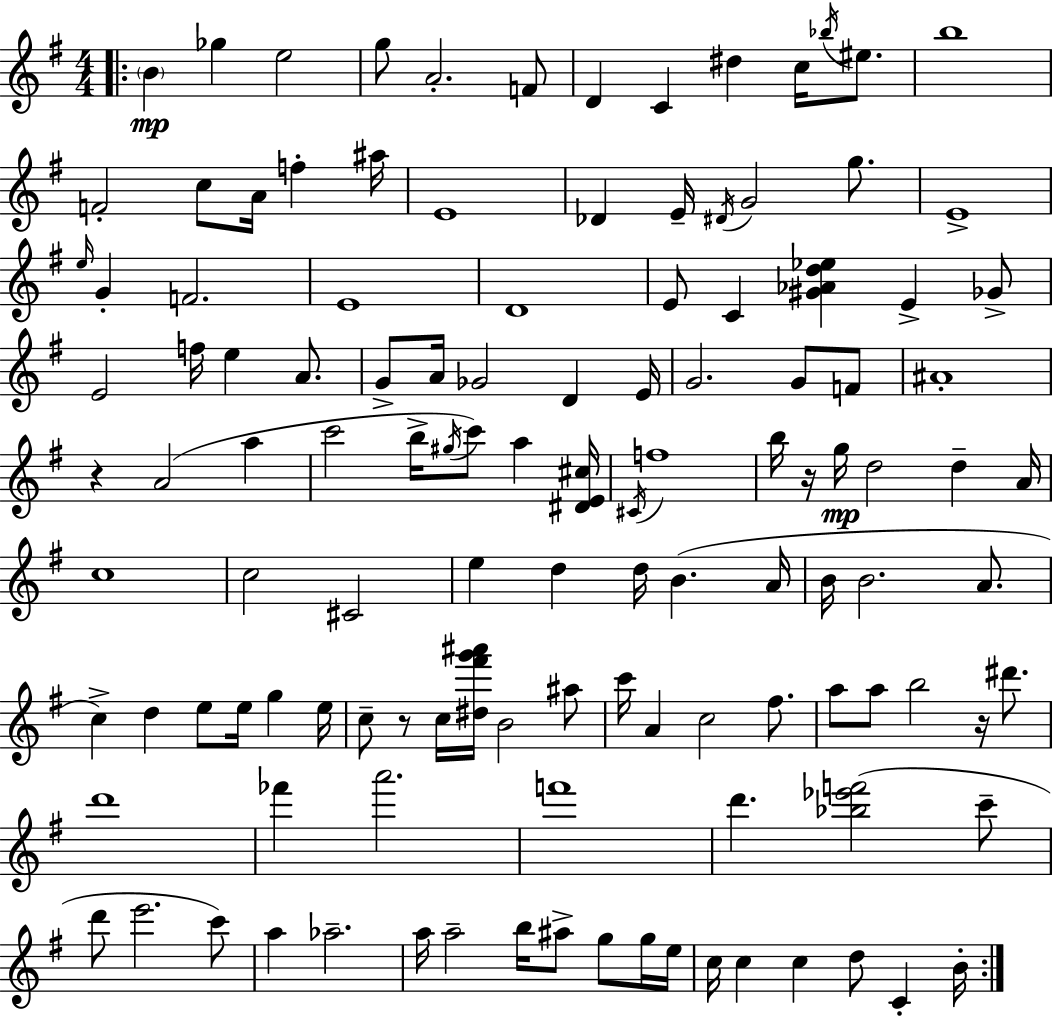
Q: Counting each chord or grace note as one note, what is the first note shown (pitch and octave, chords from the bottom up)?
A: B4